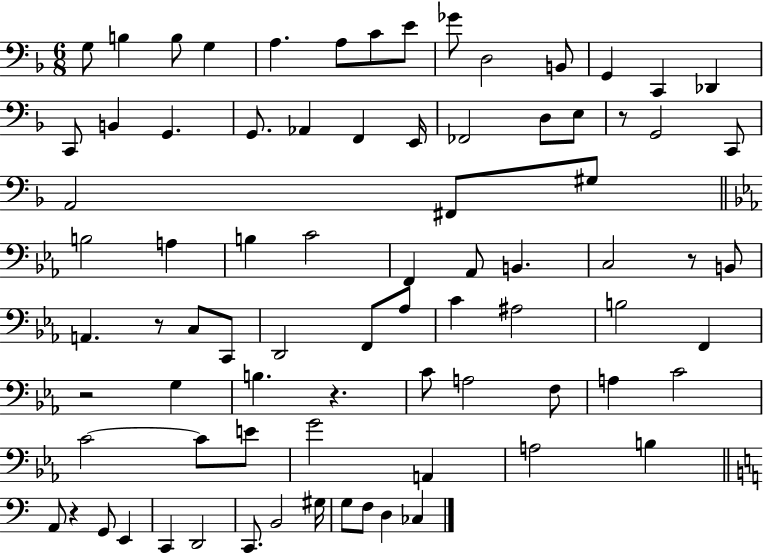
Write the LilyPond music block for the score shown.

{
  \clef bass
  \numericTimeSignature
  \time 6/8
  \key f \major
  g8 b4 b8 g4 | a4. a8 c'8 e'8 | ges'8 d2 b,8 | g,4 c,4 des,4 | \break c,8 b,4 g,4. | g,8. aes,4 f,4 e,16 | fes,2 d8 e8 | r8 g,2 c,8 | \break a,2 fis,8 gis8 | \bar "||" \break \key ees \major b2 a4 | b4 c'2 | f,4 aes,8 b,4. | c2 r8 b,8 | \break a,4. r8 c8 c,8 | d,2 f,8 aes8 | c'4 ais2 | b2 f,4 | \break r2 g4 | b4. r4. | c'8 a2 f8 | a4 c'2 | \break c'2~ c'8 e'8 | g'2 a,4 | a2 b4 | \bar "||" \break \key c \major a,8 r4 g,8 e,4 | c,4 d,2 | c,8. b,2 gis16 | g8 f8 d4 ces4 | \break \bar "|."
}